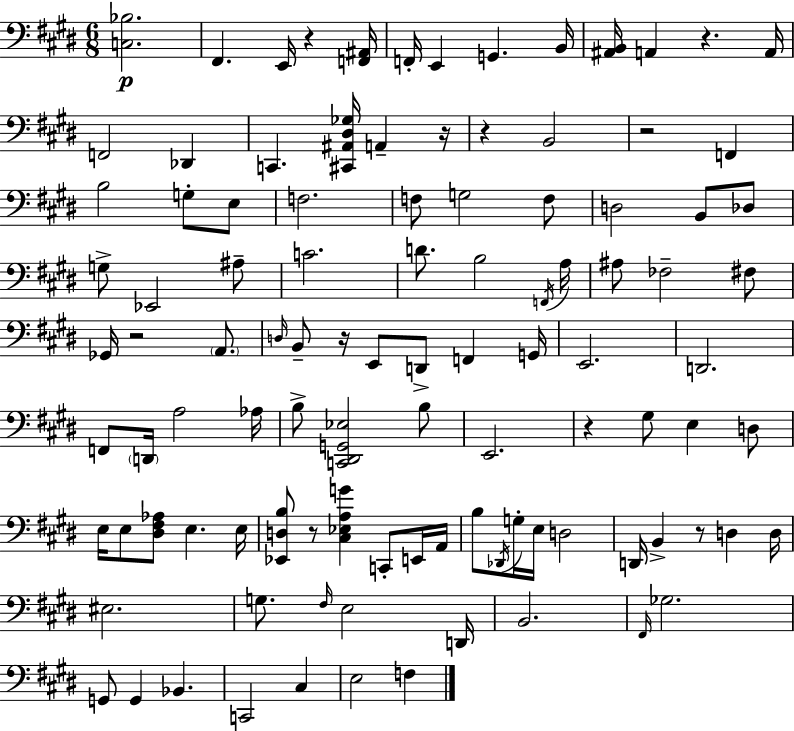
[C3,Bb3]/h. F#2/q. E2/s R/q [F2,A#2]/s F2/s E2/q G2/q. B2/s [A#2,B2]/s A2/q R/q. A2/s F2/h Db2/q C2/q. [C#2,A#2,D#3,Gb3]/s A2/q R/s R/q B2/h R/h F2/q B3/h G3/e E3/e F3/h. F3/e G3/h F3/e D3/h B2/e Db3/e G3/e Eb2/h A#3/e C4/h. D4/e. B3/h {F2/s} A3/s A#3/e Fb3/h F#3/e Gb2/s R/h A2/e. {D3/s} B2/e R/s E2/e D2/e F2/q G2/s E2/h. D2/h. F2/e D2/s A3/h Ab3/s B3/e [C2,D#2,G2,Eb3]/h B3/e E2/h. R/q G#3/e E3/q D3/e E3/s E3/e [D#3,F#3,Ab3]/e E3/q. E3/s [Eb2,D3,B3]/e R/e [C#3,Eb3,A3,G4]/q C2/e E2/s A2/s B3/e {Db2/s} G3/s E3/s D3/h D2/s B2/q R/e D3/q D3/s E#3/h. G3/e. {F#3/s} E3/h D2/s B2/h. {F#2/s} Gb3/h. G2/e G2/q Bb2/q. C2/h C#3/q E3/h F3/q